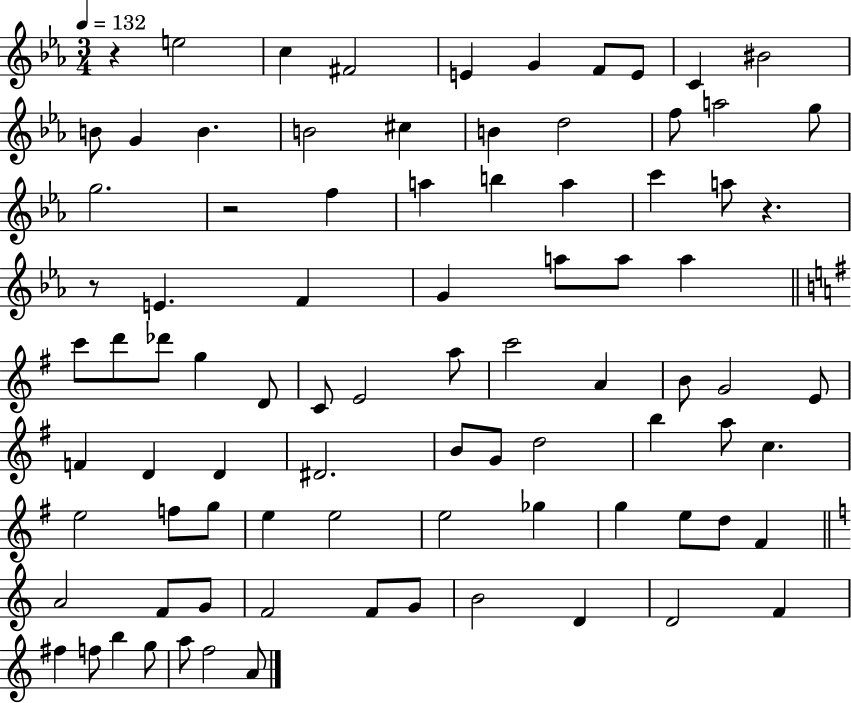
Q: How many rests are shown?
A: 4